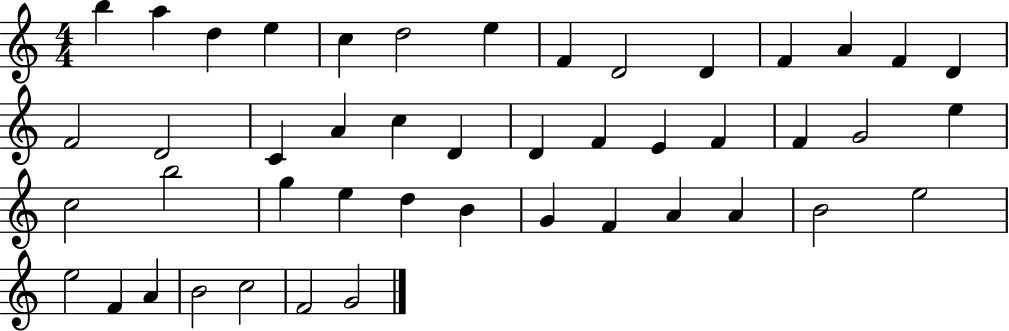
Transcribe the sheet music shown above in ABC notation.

X:1
T:
M:4/4
L:1/8
K:C
b2 a2 d2 e2 | c2 d4 e2 | F2 D4 D2 | F2 A2 F2 D2 |
F4 D4 | C2 A2 c2 D2 | D2 F2 E2 F2 | F2 G4 e2 |
c4 b4 | g2 e2 d2 B2 | G2 F2 A2 A2 | B4 e4 |
e4 F2 A2 | B4 c4 | F4 G4 |]